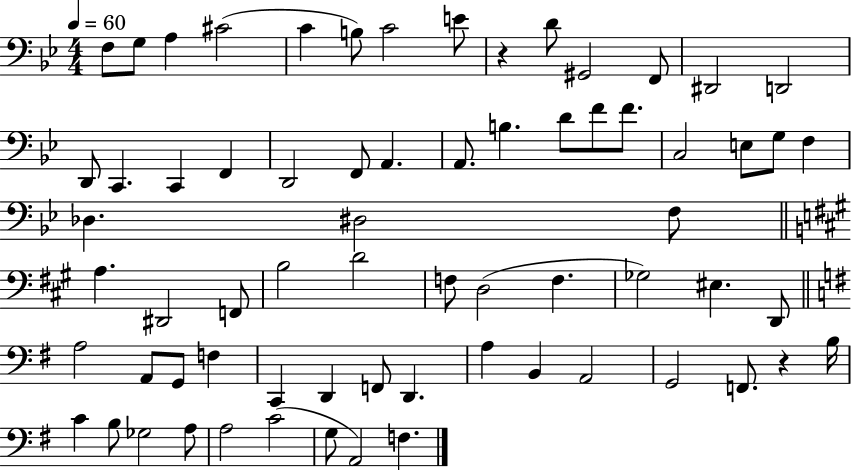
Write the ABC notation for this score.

X:1
T:
M:4/4
L:1/8
Q:1/4=60
K:Bb clef=bass
F, G, A,2 (^C4 | C2 =B,) C4 =E | z2 D ^G,,4 F,, | ^D,,4 =D,,4 |
D,, C,,3 C,,2 F,,2 | D,,4 F,, A,,3 | A,,3/2 =B,3 D F F3/2 | C,4 =E, G, F,2 |
_D,3 ^D,4 F, ||
K:A clef=bass
A,3 ^D,,4 =F,, | B,4 D4 | =F, (D,4 =F,3 | _G,4) ^E,3 D,, ||
K:G clef=bass
A,4 A,, G,, =F,2 | C,,2 D,,2 =F,, D,,3 | A,2 B,,2 A,,4 | G,,4 =F,,3/2 z2 B,/2 |
C2 B, _G,4 A, | A,4 (C4 | G, A,,4) =F,3 |]